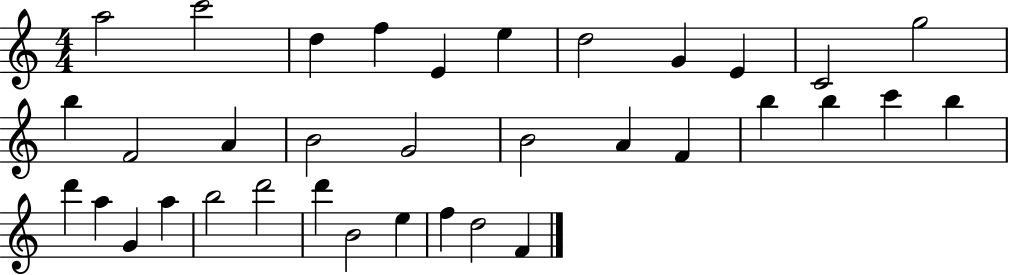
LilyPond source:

{
  \clef treble
  \numericTimeSignature
  \time 4/4
  \key c \major
  a''2 c'''2 | d''4 f''4 e'4 e''4 | d''2 g'4 e'4 | c'2 g''2 | \break b''4 f'2 a'4 | b'2 g'2 | b'2 a'4 f'4 | b''4 b''4 c'''4 b''4 | \break d'''4 a''4 g'4 a''4 | b''2 d'''2 | d'''4 b'2 e''4 | f''4 d''2 f'4 | \break \bar "|."
}